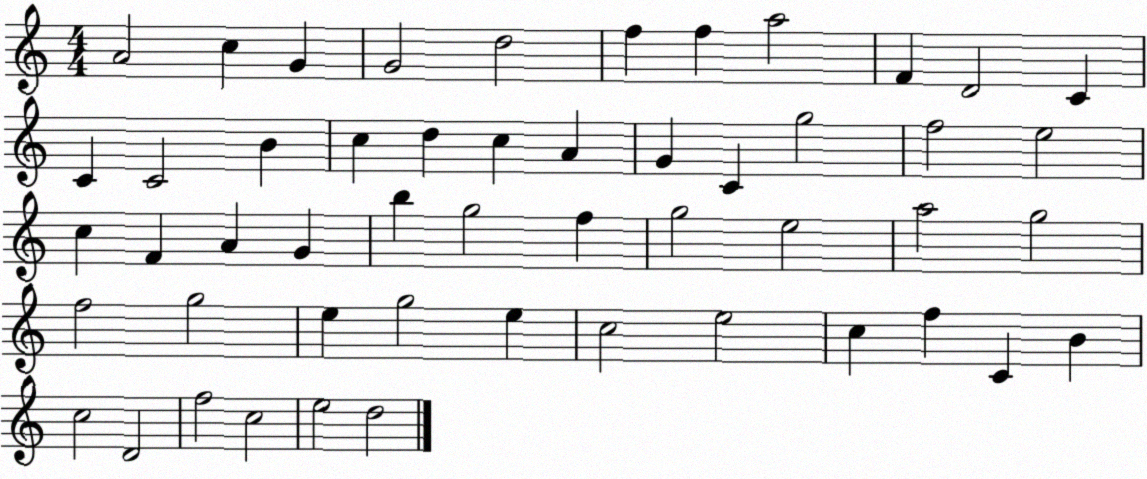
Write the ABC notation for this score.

X:1
T:
M:4/4
L:1/8
K:C
A4 c2 G2 | G4 d4 | f2 f2 a4 | F2 D4 C2 |
C2 C4 B2 | c2 d2 c2 A2 | G2 C2 g4 | f4 e4 |
c2 F2 A2 G2 | b2 g4 f2 | g4 e4 | a4 g4 |
f4 g4 | e2 g4 e2 | c4 e4 | c2 f2 C2 B2 |
c4 D4 | f4 c4 | e4 d4 |]